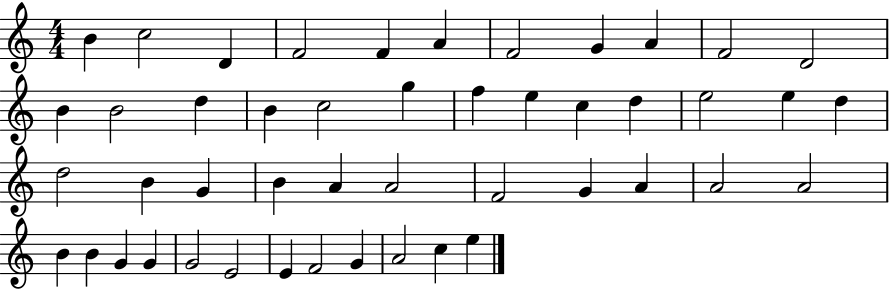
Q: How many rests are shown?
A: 0